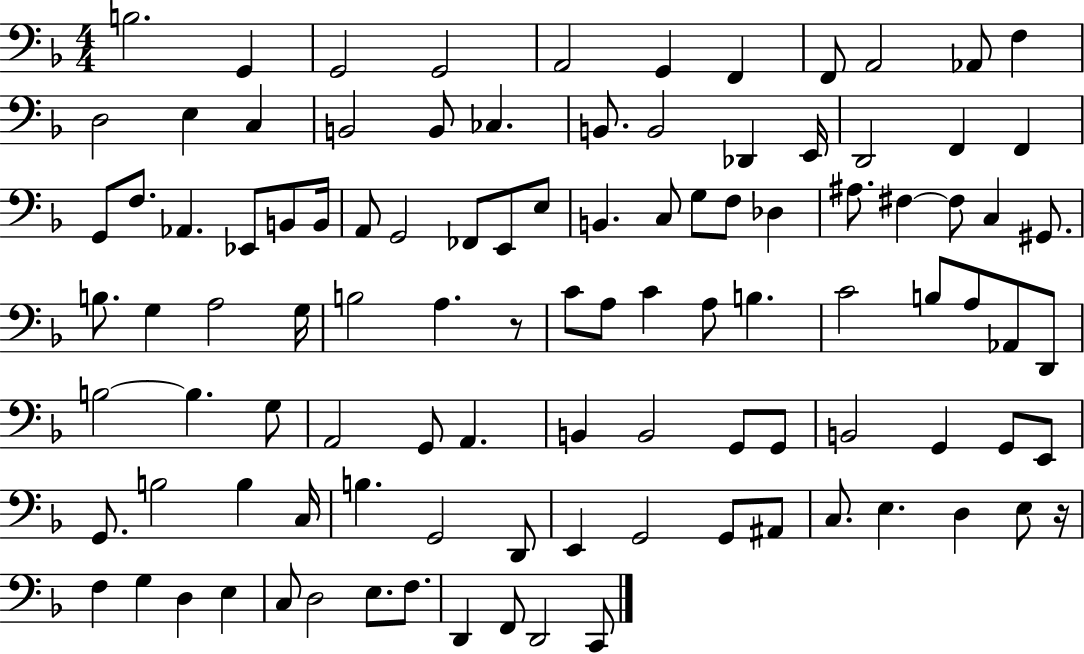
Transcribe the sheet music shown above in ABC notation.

X:1
T:
M:4/4
L:1/8
K:F clef=bass
=B,6 G,,2 | G,,4 G,,4 | A,,4 G,,2 F,,2 | F,, A,,4 _A,, F,2 |
D,4 E,2 C,2 | =B,,4 =B,, _C,3 | =B,,3/2 =B,,4 _D,,2 E,,/2 | D,,4 F,,2 F,,2 |
G,, F,3/2 _A,,3 _E,, =B,, =B,,/2 | A,, G,,4 _F,, E,, E, | =B,,3 C, G, F, _D,2 | ^A,3/2 ^F,2- ^F, C,2 ^G,,3/2 |
=B,3/2 G,2 A,4 G,/2 | =B,4 A,3 z | C A, C2 A, =B,3 | C4 =B, A, _A,, D,, |
=B,4- =B,3 G, | A,,4 G,, A,,3 | =B,,2 =B,,4 G,, G,, | =B,,4 G,,2 G,, E,, |
G,,3/2 =B,4 =B,2 C,/2 | =B,3 G,,4 D,, | E,,2 G,,4 G,, ^A,, | C,3/2 E,3 D,2 E, z/2 |
F,2 G,2 D,2 E,2 | C, D,4 E,3/2 F,3/2 | D,,2 F,, D,,4 C,, |]